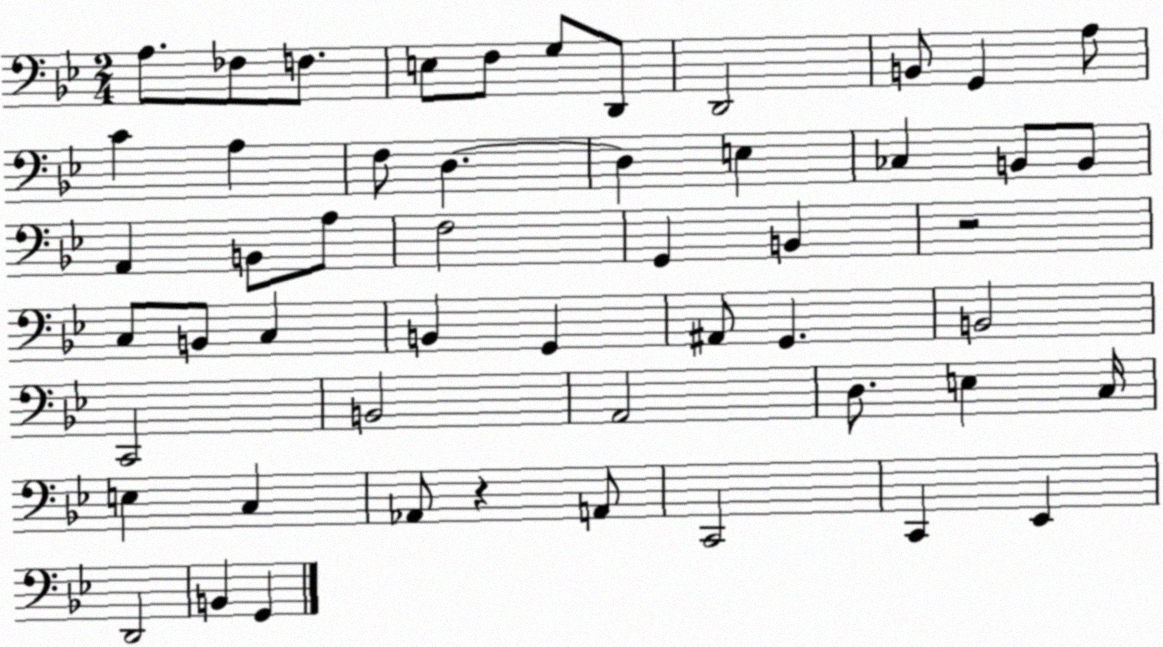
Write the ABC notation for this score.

X:1
T:
M:2/4
L:1/8
K:Bb clef=bass
A,3/2 _F, =F,3/2 | =E, F, G, D,, | D,,4 | =B,, G,,2 A, |
C2 A,2 | F, D,3- | D,2 =E,2 | _C,2 =B,, =B,, |
A,,2 =B,, A, | F,4 | G,,2 =B,,2 | z4 |
C, =B,, C,2 | =B,,2 G,,2 | ^A,, G,,3 | =B,,4 |
C,,4 | =B,,4 | A,,4 | D,3/2 =E,2 C,/2 |
=E,2 C,2 | _A,, z2 =A,, | C,,4 | C,,2 E,,2 |
D,,4 | =B,,2 G,,2 |]